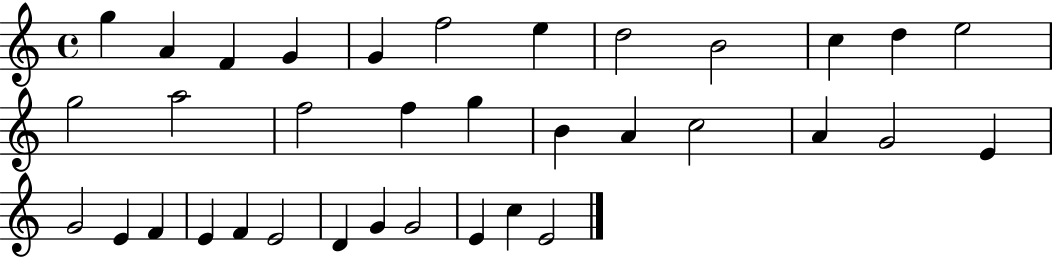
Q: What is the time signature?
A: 4/4